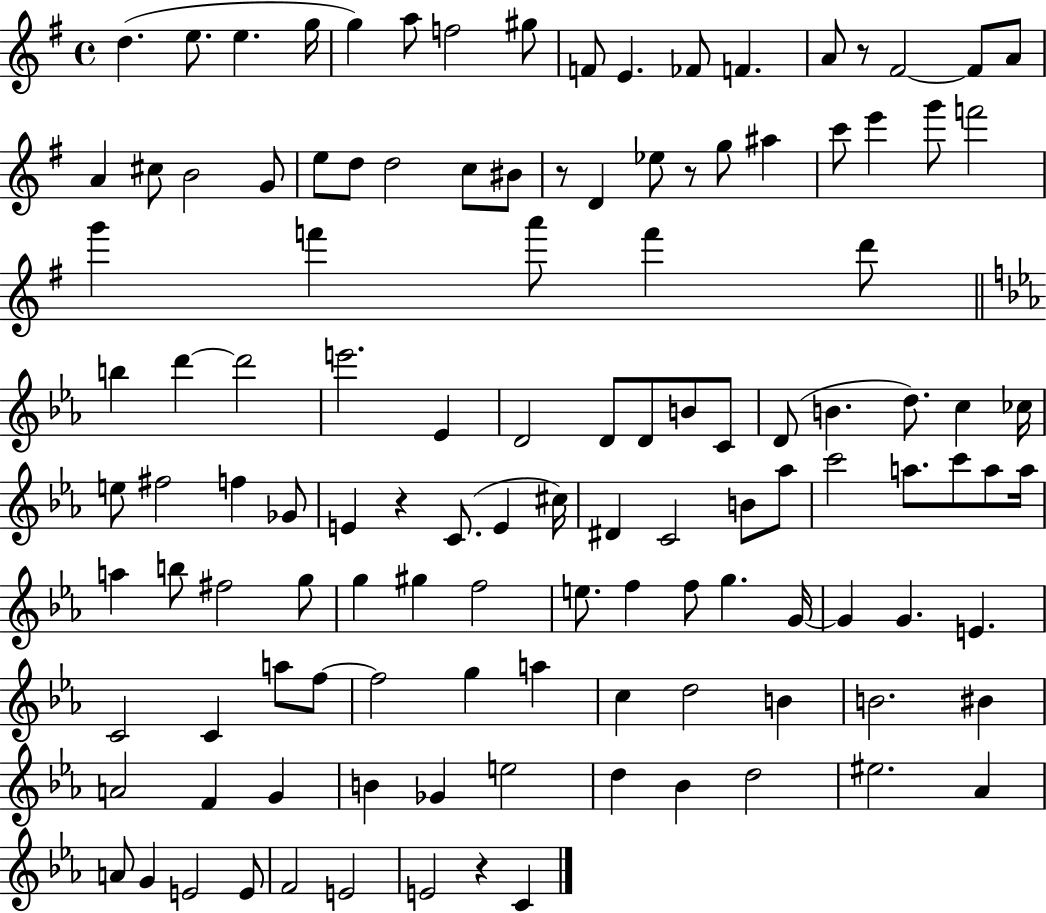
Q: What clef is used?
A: treble